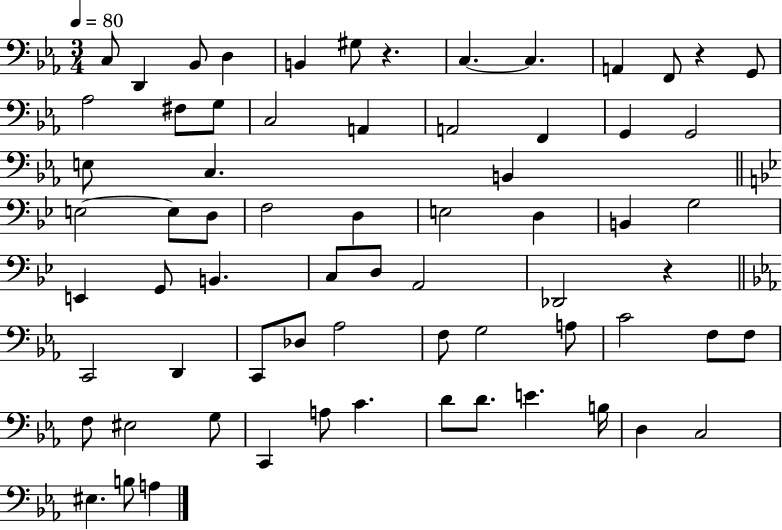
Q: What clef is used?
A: bass